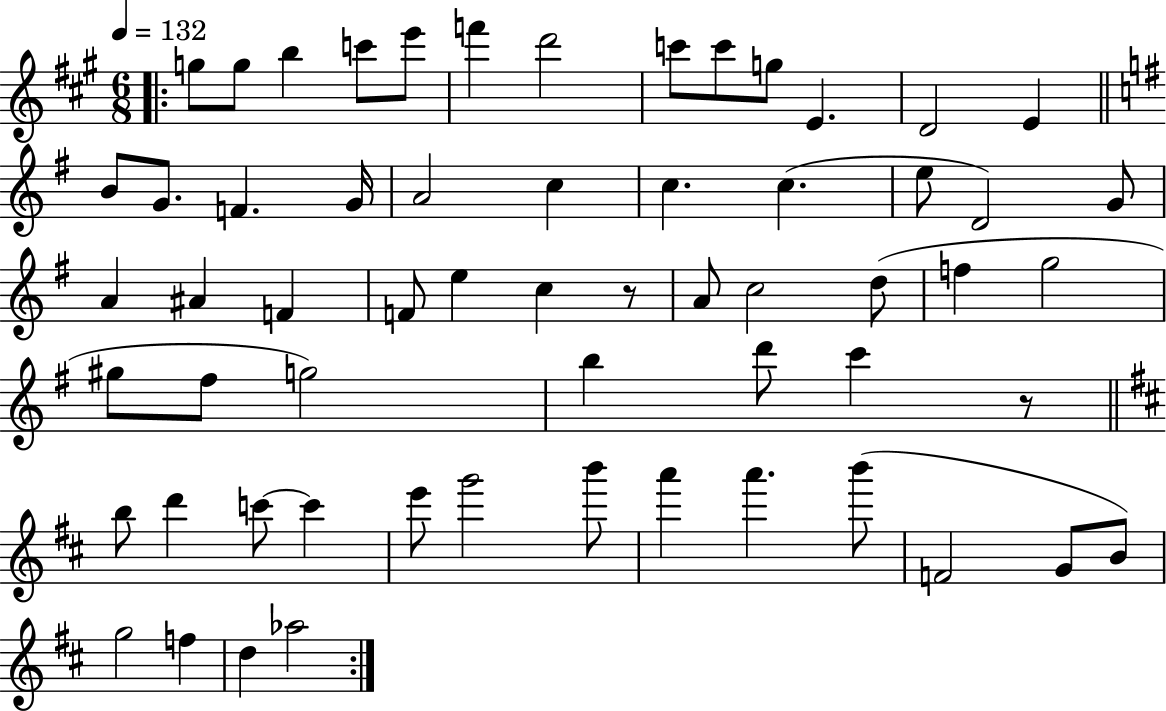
{
  \clef treble
  \numericTimeSignature
  \time 6/8
  \key a \major
  \tempo 4 = 132
  \repeat volta 2 { \bar ".|:" g''8 g''8 b''4 c'''8 e'''8 | f'''4 d'''2 | c'''8 c'''8 g''8 e'4. | d'2 e'4 | \break \bar "||" \break \key g \major b'8 g'8. f'4. g'16 | a'2 c''4 | c''4. c''4.( | e''8 d'2) g'8 | \break a'4 ais'4 f'4 | f'8 e''4 c''4 r8 | a'8 c''2 d''8( | f''4 g''2 | \break gis''8 fis''8 g''2) | b''4 d'''8 c'''4 r8 | \bar "||" \break \key d \major b''8 d'''4 c'''8~ c'''4 | e'''8 g'''2 b'''8 | a'''4 a'''4. b'''8( | f'2 g'8 b'8) | \break g''2 f''4 | d''4 aes''2 | }
}